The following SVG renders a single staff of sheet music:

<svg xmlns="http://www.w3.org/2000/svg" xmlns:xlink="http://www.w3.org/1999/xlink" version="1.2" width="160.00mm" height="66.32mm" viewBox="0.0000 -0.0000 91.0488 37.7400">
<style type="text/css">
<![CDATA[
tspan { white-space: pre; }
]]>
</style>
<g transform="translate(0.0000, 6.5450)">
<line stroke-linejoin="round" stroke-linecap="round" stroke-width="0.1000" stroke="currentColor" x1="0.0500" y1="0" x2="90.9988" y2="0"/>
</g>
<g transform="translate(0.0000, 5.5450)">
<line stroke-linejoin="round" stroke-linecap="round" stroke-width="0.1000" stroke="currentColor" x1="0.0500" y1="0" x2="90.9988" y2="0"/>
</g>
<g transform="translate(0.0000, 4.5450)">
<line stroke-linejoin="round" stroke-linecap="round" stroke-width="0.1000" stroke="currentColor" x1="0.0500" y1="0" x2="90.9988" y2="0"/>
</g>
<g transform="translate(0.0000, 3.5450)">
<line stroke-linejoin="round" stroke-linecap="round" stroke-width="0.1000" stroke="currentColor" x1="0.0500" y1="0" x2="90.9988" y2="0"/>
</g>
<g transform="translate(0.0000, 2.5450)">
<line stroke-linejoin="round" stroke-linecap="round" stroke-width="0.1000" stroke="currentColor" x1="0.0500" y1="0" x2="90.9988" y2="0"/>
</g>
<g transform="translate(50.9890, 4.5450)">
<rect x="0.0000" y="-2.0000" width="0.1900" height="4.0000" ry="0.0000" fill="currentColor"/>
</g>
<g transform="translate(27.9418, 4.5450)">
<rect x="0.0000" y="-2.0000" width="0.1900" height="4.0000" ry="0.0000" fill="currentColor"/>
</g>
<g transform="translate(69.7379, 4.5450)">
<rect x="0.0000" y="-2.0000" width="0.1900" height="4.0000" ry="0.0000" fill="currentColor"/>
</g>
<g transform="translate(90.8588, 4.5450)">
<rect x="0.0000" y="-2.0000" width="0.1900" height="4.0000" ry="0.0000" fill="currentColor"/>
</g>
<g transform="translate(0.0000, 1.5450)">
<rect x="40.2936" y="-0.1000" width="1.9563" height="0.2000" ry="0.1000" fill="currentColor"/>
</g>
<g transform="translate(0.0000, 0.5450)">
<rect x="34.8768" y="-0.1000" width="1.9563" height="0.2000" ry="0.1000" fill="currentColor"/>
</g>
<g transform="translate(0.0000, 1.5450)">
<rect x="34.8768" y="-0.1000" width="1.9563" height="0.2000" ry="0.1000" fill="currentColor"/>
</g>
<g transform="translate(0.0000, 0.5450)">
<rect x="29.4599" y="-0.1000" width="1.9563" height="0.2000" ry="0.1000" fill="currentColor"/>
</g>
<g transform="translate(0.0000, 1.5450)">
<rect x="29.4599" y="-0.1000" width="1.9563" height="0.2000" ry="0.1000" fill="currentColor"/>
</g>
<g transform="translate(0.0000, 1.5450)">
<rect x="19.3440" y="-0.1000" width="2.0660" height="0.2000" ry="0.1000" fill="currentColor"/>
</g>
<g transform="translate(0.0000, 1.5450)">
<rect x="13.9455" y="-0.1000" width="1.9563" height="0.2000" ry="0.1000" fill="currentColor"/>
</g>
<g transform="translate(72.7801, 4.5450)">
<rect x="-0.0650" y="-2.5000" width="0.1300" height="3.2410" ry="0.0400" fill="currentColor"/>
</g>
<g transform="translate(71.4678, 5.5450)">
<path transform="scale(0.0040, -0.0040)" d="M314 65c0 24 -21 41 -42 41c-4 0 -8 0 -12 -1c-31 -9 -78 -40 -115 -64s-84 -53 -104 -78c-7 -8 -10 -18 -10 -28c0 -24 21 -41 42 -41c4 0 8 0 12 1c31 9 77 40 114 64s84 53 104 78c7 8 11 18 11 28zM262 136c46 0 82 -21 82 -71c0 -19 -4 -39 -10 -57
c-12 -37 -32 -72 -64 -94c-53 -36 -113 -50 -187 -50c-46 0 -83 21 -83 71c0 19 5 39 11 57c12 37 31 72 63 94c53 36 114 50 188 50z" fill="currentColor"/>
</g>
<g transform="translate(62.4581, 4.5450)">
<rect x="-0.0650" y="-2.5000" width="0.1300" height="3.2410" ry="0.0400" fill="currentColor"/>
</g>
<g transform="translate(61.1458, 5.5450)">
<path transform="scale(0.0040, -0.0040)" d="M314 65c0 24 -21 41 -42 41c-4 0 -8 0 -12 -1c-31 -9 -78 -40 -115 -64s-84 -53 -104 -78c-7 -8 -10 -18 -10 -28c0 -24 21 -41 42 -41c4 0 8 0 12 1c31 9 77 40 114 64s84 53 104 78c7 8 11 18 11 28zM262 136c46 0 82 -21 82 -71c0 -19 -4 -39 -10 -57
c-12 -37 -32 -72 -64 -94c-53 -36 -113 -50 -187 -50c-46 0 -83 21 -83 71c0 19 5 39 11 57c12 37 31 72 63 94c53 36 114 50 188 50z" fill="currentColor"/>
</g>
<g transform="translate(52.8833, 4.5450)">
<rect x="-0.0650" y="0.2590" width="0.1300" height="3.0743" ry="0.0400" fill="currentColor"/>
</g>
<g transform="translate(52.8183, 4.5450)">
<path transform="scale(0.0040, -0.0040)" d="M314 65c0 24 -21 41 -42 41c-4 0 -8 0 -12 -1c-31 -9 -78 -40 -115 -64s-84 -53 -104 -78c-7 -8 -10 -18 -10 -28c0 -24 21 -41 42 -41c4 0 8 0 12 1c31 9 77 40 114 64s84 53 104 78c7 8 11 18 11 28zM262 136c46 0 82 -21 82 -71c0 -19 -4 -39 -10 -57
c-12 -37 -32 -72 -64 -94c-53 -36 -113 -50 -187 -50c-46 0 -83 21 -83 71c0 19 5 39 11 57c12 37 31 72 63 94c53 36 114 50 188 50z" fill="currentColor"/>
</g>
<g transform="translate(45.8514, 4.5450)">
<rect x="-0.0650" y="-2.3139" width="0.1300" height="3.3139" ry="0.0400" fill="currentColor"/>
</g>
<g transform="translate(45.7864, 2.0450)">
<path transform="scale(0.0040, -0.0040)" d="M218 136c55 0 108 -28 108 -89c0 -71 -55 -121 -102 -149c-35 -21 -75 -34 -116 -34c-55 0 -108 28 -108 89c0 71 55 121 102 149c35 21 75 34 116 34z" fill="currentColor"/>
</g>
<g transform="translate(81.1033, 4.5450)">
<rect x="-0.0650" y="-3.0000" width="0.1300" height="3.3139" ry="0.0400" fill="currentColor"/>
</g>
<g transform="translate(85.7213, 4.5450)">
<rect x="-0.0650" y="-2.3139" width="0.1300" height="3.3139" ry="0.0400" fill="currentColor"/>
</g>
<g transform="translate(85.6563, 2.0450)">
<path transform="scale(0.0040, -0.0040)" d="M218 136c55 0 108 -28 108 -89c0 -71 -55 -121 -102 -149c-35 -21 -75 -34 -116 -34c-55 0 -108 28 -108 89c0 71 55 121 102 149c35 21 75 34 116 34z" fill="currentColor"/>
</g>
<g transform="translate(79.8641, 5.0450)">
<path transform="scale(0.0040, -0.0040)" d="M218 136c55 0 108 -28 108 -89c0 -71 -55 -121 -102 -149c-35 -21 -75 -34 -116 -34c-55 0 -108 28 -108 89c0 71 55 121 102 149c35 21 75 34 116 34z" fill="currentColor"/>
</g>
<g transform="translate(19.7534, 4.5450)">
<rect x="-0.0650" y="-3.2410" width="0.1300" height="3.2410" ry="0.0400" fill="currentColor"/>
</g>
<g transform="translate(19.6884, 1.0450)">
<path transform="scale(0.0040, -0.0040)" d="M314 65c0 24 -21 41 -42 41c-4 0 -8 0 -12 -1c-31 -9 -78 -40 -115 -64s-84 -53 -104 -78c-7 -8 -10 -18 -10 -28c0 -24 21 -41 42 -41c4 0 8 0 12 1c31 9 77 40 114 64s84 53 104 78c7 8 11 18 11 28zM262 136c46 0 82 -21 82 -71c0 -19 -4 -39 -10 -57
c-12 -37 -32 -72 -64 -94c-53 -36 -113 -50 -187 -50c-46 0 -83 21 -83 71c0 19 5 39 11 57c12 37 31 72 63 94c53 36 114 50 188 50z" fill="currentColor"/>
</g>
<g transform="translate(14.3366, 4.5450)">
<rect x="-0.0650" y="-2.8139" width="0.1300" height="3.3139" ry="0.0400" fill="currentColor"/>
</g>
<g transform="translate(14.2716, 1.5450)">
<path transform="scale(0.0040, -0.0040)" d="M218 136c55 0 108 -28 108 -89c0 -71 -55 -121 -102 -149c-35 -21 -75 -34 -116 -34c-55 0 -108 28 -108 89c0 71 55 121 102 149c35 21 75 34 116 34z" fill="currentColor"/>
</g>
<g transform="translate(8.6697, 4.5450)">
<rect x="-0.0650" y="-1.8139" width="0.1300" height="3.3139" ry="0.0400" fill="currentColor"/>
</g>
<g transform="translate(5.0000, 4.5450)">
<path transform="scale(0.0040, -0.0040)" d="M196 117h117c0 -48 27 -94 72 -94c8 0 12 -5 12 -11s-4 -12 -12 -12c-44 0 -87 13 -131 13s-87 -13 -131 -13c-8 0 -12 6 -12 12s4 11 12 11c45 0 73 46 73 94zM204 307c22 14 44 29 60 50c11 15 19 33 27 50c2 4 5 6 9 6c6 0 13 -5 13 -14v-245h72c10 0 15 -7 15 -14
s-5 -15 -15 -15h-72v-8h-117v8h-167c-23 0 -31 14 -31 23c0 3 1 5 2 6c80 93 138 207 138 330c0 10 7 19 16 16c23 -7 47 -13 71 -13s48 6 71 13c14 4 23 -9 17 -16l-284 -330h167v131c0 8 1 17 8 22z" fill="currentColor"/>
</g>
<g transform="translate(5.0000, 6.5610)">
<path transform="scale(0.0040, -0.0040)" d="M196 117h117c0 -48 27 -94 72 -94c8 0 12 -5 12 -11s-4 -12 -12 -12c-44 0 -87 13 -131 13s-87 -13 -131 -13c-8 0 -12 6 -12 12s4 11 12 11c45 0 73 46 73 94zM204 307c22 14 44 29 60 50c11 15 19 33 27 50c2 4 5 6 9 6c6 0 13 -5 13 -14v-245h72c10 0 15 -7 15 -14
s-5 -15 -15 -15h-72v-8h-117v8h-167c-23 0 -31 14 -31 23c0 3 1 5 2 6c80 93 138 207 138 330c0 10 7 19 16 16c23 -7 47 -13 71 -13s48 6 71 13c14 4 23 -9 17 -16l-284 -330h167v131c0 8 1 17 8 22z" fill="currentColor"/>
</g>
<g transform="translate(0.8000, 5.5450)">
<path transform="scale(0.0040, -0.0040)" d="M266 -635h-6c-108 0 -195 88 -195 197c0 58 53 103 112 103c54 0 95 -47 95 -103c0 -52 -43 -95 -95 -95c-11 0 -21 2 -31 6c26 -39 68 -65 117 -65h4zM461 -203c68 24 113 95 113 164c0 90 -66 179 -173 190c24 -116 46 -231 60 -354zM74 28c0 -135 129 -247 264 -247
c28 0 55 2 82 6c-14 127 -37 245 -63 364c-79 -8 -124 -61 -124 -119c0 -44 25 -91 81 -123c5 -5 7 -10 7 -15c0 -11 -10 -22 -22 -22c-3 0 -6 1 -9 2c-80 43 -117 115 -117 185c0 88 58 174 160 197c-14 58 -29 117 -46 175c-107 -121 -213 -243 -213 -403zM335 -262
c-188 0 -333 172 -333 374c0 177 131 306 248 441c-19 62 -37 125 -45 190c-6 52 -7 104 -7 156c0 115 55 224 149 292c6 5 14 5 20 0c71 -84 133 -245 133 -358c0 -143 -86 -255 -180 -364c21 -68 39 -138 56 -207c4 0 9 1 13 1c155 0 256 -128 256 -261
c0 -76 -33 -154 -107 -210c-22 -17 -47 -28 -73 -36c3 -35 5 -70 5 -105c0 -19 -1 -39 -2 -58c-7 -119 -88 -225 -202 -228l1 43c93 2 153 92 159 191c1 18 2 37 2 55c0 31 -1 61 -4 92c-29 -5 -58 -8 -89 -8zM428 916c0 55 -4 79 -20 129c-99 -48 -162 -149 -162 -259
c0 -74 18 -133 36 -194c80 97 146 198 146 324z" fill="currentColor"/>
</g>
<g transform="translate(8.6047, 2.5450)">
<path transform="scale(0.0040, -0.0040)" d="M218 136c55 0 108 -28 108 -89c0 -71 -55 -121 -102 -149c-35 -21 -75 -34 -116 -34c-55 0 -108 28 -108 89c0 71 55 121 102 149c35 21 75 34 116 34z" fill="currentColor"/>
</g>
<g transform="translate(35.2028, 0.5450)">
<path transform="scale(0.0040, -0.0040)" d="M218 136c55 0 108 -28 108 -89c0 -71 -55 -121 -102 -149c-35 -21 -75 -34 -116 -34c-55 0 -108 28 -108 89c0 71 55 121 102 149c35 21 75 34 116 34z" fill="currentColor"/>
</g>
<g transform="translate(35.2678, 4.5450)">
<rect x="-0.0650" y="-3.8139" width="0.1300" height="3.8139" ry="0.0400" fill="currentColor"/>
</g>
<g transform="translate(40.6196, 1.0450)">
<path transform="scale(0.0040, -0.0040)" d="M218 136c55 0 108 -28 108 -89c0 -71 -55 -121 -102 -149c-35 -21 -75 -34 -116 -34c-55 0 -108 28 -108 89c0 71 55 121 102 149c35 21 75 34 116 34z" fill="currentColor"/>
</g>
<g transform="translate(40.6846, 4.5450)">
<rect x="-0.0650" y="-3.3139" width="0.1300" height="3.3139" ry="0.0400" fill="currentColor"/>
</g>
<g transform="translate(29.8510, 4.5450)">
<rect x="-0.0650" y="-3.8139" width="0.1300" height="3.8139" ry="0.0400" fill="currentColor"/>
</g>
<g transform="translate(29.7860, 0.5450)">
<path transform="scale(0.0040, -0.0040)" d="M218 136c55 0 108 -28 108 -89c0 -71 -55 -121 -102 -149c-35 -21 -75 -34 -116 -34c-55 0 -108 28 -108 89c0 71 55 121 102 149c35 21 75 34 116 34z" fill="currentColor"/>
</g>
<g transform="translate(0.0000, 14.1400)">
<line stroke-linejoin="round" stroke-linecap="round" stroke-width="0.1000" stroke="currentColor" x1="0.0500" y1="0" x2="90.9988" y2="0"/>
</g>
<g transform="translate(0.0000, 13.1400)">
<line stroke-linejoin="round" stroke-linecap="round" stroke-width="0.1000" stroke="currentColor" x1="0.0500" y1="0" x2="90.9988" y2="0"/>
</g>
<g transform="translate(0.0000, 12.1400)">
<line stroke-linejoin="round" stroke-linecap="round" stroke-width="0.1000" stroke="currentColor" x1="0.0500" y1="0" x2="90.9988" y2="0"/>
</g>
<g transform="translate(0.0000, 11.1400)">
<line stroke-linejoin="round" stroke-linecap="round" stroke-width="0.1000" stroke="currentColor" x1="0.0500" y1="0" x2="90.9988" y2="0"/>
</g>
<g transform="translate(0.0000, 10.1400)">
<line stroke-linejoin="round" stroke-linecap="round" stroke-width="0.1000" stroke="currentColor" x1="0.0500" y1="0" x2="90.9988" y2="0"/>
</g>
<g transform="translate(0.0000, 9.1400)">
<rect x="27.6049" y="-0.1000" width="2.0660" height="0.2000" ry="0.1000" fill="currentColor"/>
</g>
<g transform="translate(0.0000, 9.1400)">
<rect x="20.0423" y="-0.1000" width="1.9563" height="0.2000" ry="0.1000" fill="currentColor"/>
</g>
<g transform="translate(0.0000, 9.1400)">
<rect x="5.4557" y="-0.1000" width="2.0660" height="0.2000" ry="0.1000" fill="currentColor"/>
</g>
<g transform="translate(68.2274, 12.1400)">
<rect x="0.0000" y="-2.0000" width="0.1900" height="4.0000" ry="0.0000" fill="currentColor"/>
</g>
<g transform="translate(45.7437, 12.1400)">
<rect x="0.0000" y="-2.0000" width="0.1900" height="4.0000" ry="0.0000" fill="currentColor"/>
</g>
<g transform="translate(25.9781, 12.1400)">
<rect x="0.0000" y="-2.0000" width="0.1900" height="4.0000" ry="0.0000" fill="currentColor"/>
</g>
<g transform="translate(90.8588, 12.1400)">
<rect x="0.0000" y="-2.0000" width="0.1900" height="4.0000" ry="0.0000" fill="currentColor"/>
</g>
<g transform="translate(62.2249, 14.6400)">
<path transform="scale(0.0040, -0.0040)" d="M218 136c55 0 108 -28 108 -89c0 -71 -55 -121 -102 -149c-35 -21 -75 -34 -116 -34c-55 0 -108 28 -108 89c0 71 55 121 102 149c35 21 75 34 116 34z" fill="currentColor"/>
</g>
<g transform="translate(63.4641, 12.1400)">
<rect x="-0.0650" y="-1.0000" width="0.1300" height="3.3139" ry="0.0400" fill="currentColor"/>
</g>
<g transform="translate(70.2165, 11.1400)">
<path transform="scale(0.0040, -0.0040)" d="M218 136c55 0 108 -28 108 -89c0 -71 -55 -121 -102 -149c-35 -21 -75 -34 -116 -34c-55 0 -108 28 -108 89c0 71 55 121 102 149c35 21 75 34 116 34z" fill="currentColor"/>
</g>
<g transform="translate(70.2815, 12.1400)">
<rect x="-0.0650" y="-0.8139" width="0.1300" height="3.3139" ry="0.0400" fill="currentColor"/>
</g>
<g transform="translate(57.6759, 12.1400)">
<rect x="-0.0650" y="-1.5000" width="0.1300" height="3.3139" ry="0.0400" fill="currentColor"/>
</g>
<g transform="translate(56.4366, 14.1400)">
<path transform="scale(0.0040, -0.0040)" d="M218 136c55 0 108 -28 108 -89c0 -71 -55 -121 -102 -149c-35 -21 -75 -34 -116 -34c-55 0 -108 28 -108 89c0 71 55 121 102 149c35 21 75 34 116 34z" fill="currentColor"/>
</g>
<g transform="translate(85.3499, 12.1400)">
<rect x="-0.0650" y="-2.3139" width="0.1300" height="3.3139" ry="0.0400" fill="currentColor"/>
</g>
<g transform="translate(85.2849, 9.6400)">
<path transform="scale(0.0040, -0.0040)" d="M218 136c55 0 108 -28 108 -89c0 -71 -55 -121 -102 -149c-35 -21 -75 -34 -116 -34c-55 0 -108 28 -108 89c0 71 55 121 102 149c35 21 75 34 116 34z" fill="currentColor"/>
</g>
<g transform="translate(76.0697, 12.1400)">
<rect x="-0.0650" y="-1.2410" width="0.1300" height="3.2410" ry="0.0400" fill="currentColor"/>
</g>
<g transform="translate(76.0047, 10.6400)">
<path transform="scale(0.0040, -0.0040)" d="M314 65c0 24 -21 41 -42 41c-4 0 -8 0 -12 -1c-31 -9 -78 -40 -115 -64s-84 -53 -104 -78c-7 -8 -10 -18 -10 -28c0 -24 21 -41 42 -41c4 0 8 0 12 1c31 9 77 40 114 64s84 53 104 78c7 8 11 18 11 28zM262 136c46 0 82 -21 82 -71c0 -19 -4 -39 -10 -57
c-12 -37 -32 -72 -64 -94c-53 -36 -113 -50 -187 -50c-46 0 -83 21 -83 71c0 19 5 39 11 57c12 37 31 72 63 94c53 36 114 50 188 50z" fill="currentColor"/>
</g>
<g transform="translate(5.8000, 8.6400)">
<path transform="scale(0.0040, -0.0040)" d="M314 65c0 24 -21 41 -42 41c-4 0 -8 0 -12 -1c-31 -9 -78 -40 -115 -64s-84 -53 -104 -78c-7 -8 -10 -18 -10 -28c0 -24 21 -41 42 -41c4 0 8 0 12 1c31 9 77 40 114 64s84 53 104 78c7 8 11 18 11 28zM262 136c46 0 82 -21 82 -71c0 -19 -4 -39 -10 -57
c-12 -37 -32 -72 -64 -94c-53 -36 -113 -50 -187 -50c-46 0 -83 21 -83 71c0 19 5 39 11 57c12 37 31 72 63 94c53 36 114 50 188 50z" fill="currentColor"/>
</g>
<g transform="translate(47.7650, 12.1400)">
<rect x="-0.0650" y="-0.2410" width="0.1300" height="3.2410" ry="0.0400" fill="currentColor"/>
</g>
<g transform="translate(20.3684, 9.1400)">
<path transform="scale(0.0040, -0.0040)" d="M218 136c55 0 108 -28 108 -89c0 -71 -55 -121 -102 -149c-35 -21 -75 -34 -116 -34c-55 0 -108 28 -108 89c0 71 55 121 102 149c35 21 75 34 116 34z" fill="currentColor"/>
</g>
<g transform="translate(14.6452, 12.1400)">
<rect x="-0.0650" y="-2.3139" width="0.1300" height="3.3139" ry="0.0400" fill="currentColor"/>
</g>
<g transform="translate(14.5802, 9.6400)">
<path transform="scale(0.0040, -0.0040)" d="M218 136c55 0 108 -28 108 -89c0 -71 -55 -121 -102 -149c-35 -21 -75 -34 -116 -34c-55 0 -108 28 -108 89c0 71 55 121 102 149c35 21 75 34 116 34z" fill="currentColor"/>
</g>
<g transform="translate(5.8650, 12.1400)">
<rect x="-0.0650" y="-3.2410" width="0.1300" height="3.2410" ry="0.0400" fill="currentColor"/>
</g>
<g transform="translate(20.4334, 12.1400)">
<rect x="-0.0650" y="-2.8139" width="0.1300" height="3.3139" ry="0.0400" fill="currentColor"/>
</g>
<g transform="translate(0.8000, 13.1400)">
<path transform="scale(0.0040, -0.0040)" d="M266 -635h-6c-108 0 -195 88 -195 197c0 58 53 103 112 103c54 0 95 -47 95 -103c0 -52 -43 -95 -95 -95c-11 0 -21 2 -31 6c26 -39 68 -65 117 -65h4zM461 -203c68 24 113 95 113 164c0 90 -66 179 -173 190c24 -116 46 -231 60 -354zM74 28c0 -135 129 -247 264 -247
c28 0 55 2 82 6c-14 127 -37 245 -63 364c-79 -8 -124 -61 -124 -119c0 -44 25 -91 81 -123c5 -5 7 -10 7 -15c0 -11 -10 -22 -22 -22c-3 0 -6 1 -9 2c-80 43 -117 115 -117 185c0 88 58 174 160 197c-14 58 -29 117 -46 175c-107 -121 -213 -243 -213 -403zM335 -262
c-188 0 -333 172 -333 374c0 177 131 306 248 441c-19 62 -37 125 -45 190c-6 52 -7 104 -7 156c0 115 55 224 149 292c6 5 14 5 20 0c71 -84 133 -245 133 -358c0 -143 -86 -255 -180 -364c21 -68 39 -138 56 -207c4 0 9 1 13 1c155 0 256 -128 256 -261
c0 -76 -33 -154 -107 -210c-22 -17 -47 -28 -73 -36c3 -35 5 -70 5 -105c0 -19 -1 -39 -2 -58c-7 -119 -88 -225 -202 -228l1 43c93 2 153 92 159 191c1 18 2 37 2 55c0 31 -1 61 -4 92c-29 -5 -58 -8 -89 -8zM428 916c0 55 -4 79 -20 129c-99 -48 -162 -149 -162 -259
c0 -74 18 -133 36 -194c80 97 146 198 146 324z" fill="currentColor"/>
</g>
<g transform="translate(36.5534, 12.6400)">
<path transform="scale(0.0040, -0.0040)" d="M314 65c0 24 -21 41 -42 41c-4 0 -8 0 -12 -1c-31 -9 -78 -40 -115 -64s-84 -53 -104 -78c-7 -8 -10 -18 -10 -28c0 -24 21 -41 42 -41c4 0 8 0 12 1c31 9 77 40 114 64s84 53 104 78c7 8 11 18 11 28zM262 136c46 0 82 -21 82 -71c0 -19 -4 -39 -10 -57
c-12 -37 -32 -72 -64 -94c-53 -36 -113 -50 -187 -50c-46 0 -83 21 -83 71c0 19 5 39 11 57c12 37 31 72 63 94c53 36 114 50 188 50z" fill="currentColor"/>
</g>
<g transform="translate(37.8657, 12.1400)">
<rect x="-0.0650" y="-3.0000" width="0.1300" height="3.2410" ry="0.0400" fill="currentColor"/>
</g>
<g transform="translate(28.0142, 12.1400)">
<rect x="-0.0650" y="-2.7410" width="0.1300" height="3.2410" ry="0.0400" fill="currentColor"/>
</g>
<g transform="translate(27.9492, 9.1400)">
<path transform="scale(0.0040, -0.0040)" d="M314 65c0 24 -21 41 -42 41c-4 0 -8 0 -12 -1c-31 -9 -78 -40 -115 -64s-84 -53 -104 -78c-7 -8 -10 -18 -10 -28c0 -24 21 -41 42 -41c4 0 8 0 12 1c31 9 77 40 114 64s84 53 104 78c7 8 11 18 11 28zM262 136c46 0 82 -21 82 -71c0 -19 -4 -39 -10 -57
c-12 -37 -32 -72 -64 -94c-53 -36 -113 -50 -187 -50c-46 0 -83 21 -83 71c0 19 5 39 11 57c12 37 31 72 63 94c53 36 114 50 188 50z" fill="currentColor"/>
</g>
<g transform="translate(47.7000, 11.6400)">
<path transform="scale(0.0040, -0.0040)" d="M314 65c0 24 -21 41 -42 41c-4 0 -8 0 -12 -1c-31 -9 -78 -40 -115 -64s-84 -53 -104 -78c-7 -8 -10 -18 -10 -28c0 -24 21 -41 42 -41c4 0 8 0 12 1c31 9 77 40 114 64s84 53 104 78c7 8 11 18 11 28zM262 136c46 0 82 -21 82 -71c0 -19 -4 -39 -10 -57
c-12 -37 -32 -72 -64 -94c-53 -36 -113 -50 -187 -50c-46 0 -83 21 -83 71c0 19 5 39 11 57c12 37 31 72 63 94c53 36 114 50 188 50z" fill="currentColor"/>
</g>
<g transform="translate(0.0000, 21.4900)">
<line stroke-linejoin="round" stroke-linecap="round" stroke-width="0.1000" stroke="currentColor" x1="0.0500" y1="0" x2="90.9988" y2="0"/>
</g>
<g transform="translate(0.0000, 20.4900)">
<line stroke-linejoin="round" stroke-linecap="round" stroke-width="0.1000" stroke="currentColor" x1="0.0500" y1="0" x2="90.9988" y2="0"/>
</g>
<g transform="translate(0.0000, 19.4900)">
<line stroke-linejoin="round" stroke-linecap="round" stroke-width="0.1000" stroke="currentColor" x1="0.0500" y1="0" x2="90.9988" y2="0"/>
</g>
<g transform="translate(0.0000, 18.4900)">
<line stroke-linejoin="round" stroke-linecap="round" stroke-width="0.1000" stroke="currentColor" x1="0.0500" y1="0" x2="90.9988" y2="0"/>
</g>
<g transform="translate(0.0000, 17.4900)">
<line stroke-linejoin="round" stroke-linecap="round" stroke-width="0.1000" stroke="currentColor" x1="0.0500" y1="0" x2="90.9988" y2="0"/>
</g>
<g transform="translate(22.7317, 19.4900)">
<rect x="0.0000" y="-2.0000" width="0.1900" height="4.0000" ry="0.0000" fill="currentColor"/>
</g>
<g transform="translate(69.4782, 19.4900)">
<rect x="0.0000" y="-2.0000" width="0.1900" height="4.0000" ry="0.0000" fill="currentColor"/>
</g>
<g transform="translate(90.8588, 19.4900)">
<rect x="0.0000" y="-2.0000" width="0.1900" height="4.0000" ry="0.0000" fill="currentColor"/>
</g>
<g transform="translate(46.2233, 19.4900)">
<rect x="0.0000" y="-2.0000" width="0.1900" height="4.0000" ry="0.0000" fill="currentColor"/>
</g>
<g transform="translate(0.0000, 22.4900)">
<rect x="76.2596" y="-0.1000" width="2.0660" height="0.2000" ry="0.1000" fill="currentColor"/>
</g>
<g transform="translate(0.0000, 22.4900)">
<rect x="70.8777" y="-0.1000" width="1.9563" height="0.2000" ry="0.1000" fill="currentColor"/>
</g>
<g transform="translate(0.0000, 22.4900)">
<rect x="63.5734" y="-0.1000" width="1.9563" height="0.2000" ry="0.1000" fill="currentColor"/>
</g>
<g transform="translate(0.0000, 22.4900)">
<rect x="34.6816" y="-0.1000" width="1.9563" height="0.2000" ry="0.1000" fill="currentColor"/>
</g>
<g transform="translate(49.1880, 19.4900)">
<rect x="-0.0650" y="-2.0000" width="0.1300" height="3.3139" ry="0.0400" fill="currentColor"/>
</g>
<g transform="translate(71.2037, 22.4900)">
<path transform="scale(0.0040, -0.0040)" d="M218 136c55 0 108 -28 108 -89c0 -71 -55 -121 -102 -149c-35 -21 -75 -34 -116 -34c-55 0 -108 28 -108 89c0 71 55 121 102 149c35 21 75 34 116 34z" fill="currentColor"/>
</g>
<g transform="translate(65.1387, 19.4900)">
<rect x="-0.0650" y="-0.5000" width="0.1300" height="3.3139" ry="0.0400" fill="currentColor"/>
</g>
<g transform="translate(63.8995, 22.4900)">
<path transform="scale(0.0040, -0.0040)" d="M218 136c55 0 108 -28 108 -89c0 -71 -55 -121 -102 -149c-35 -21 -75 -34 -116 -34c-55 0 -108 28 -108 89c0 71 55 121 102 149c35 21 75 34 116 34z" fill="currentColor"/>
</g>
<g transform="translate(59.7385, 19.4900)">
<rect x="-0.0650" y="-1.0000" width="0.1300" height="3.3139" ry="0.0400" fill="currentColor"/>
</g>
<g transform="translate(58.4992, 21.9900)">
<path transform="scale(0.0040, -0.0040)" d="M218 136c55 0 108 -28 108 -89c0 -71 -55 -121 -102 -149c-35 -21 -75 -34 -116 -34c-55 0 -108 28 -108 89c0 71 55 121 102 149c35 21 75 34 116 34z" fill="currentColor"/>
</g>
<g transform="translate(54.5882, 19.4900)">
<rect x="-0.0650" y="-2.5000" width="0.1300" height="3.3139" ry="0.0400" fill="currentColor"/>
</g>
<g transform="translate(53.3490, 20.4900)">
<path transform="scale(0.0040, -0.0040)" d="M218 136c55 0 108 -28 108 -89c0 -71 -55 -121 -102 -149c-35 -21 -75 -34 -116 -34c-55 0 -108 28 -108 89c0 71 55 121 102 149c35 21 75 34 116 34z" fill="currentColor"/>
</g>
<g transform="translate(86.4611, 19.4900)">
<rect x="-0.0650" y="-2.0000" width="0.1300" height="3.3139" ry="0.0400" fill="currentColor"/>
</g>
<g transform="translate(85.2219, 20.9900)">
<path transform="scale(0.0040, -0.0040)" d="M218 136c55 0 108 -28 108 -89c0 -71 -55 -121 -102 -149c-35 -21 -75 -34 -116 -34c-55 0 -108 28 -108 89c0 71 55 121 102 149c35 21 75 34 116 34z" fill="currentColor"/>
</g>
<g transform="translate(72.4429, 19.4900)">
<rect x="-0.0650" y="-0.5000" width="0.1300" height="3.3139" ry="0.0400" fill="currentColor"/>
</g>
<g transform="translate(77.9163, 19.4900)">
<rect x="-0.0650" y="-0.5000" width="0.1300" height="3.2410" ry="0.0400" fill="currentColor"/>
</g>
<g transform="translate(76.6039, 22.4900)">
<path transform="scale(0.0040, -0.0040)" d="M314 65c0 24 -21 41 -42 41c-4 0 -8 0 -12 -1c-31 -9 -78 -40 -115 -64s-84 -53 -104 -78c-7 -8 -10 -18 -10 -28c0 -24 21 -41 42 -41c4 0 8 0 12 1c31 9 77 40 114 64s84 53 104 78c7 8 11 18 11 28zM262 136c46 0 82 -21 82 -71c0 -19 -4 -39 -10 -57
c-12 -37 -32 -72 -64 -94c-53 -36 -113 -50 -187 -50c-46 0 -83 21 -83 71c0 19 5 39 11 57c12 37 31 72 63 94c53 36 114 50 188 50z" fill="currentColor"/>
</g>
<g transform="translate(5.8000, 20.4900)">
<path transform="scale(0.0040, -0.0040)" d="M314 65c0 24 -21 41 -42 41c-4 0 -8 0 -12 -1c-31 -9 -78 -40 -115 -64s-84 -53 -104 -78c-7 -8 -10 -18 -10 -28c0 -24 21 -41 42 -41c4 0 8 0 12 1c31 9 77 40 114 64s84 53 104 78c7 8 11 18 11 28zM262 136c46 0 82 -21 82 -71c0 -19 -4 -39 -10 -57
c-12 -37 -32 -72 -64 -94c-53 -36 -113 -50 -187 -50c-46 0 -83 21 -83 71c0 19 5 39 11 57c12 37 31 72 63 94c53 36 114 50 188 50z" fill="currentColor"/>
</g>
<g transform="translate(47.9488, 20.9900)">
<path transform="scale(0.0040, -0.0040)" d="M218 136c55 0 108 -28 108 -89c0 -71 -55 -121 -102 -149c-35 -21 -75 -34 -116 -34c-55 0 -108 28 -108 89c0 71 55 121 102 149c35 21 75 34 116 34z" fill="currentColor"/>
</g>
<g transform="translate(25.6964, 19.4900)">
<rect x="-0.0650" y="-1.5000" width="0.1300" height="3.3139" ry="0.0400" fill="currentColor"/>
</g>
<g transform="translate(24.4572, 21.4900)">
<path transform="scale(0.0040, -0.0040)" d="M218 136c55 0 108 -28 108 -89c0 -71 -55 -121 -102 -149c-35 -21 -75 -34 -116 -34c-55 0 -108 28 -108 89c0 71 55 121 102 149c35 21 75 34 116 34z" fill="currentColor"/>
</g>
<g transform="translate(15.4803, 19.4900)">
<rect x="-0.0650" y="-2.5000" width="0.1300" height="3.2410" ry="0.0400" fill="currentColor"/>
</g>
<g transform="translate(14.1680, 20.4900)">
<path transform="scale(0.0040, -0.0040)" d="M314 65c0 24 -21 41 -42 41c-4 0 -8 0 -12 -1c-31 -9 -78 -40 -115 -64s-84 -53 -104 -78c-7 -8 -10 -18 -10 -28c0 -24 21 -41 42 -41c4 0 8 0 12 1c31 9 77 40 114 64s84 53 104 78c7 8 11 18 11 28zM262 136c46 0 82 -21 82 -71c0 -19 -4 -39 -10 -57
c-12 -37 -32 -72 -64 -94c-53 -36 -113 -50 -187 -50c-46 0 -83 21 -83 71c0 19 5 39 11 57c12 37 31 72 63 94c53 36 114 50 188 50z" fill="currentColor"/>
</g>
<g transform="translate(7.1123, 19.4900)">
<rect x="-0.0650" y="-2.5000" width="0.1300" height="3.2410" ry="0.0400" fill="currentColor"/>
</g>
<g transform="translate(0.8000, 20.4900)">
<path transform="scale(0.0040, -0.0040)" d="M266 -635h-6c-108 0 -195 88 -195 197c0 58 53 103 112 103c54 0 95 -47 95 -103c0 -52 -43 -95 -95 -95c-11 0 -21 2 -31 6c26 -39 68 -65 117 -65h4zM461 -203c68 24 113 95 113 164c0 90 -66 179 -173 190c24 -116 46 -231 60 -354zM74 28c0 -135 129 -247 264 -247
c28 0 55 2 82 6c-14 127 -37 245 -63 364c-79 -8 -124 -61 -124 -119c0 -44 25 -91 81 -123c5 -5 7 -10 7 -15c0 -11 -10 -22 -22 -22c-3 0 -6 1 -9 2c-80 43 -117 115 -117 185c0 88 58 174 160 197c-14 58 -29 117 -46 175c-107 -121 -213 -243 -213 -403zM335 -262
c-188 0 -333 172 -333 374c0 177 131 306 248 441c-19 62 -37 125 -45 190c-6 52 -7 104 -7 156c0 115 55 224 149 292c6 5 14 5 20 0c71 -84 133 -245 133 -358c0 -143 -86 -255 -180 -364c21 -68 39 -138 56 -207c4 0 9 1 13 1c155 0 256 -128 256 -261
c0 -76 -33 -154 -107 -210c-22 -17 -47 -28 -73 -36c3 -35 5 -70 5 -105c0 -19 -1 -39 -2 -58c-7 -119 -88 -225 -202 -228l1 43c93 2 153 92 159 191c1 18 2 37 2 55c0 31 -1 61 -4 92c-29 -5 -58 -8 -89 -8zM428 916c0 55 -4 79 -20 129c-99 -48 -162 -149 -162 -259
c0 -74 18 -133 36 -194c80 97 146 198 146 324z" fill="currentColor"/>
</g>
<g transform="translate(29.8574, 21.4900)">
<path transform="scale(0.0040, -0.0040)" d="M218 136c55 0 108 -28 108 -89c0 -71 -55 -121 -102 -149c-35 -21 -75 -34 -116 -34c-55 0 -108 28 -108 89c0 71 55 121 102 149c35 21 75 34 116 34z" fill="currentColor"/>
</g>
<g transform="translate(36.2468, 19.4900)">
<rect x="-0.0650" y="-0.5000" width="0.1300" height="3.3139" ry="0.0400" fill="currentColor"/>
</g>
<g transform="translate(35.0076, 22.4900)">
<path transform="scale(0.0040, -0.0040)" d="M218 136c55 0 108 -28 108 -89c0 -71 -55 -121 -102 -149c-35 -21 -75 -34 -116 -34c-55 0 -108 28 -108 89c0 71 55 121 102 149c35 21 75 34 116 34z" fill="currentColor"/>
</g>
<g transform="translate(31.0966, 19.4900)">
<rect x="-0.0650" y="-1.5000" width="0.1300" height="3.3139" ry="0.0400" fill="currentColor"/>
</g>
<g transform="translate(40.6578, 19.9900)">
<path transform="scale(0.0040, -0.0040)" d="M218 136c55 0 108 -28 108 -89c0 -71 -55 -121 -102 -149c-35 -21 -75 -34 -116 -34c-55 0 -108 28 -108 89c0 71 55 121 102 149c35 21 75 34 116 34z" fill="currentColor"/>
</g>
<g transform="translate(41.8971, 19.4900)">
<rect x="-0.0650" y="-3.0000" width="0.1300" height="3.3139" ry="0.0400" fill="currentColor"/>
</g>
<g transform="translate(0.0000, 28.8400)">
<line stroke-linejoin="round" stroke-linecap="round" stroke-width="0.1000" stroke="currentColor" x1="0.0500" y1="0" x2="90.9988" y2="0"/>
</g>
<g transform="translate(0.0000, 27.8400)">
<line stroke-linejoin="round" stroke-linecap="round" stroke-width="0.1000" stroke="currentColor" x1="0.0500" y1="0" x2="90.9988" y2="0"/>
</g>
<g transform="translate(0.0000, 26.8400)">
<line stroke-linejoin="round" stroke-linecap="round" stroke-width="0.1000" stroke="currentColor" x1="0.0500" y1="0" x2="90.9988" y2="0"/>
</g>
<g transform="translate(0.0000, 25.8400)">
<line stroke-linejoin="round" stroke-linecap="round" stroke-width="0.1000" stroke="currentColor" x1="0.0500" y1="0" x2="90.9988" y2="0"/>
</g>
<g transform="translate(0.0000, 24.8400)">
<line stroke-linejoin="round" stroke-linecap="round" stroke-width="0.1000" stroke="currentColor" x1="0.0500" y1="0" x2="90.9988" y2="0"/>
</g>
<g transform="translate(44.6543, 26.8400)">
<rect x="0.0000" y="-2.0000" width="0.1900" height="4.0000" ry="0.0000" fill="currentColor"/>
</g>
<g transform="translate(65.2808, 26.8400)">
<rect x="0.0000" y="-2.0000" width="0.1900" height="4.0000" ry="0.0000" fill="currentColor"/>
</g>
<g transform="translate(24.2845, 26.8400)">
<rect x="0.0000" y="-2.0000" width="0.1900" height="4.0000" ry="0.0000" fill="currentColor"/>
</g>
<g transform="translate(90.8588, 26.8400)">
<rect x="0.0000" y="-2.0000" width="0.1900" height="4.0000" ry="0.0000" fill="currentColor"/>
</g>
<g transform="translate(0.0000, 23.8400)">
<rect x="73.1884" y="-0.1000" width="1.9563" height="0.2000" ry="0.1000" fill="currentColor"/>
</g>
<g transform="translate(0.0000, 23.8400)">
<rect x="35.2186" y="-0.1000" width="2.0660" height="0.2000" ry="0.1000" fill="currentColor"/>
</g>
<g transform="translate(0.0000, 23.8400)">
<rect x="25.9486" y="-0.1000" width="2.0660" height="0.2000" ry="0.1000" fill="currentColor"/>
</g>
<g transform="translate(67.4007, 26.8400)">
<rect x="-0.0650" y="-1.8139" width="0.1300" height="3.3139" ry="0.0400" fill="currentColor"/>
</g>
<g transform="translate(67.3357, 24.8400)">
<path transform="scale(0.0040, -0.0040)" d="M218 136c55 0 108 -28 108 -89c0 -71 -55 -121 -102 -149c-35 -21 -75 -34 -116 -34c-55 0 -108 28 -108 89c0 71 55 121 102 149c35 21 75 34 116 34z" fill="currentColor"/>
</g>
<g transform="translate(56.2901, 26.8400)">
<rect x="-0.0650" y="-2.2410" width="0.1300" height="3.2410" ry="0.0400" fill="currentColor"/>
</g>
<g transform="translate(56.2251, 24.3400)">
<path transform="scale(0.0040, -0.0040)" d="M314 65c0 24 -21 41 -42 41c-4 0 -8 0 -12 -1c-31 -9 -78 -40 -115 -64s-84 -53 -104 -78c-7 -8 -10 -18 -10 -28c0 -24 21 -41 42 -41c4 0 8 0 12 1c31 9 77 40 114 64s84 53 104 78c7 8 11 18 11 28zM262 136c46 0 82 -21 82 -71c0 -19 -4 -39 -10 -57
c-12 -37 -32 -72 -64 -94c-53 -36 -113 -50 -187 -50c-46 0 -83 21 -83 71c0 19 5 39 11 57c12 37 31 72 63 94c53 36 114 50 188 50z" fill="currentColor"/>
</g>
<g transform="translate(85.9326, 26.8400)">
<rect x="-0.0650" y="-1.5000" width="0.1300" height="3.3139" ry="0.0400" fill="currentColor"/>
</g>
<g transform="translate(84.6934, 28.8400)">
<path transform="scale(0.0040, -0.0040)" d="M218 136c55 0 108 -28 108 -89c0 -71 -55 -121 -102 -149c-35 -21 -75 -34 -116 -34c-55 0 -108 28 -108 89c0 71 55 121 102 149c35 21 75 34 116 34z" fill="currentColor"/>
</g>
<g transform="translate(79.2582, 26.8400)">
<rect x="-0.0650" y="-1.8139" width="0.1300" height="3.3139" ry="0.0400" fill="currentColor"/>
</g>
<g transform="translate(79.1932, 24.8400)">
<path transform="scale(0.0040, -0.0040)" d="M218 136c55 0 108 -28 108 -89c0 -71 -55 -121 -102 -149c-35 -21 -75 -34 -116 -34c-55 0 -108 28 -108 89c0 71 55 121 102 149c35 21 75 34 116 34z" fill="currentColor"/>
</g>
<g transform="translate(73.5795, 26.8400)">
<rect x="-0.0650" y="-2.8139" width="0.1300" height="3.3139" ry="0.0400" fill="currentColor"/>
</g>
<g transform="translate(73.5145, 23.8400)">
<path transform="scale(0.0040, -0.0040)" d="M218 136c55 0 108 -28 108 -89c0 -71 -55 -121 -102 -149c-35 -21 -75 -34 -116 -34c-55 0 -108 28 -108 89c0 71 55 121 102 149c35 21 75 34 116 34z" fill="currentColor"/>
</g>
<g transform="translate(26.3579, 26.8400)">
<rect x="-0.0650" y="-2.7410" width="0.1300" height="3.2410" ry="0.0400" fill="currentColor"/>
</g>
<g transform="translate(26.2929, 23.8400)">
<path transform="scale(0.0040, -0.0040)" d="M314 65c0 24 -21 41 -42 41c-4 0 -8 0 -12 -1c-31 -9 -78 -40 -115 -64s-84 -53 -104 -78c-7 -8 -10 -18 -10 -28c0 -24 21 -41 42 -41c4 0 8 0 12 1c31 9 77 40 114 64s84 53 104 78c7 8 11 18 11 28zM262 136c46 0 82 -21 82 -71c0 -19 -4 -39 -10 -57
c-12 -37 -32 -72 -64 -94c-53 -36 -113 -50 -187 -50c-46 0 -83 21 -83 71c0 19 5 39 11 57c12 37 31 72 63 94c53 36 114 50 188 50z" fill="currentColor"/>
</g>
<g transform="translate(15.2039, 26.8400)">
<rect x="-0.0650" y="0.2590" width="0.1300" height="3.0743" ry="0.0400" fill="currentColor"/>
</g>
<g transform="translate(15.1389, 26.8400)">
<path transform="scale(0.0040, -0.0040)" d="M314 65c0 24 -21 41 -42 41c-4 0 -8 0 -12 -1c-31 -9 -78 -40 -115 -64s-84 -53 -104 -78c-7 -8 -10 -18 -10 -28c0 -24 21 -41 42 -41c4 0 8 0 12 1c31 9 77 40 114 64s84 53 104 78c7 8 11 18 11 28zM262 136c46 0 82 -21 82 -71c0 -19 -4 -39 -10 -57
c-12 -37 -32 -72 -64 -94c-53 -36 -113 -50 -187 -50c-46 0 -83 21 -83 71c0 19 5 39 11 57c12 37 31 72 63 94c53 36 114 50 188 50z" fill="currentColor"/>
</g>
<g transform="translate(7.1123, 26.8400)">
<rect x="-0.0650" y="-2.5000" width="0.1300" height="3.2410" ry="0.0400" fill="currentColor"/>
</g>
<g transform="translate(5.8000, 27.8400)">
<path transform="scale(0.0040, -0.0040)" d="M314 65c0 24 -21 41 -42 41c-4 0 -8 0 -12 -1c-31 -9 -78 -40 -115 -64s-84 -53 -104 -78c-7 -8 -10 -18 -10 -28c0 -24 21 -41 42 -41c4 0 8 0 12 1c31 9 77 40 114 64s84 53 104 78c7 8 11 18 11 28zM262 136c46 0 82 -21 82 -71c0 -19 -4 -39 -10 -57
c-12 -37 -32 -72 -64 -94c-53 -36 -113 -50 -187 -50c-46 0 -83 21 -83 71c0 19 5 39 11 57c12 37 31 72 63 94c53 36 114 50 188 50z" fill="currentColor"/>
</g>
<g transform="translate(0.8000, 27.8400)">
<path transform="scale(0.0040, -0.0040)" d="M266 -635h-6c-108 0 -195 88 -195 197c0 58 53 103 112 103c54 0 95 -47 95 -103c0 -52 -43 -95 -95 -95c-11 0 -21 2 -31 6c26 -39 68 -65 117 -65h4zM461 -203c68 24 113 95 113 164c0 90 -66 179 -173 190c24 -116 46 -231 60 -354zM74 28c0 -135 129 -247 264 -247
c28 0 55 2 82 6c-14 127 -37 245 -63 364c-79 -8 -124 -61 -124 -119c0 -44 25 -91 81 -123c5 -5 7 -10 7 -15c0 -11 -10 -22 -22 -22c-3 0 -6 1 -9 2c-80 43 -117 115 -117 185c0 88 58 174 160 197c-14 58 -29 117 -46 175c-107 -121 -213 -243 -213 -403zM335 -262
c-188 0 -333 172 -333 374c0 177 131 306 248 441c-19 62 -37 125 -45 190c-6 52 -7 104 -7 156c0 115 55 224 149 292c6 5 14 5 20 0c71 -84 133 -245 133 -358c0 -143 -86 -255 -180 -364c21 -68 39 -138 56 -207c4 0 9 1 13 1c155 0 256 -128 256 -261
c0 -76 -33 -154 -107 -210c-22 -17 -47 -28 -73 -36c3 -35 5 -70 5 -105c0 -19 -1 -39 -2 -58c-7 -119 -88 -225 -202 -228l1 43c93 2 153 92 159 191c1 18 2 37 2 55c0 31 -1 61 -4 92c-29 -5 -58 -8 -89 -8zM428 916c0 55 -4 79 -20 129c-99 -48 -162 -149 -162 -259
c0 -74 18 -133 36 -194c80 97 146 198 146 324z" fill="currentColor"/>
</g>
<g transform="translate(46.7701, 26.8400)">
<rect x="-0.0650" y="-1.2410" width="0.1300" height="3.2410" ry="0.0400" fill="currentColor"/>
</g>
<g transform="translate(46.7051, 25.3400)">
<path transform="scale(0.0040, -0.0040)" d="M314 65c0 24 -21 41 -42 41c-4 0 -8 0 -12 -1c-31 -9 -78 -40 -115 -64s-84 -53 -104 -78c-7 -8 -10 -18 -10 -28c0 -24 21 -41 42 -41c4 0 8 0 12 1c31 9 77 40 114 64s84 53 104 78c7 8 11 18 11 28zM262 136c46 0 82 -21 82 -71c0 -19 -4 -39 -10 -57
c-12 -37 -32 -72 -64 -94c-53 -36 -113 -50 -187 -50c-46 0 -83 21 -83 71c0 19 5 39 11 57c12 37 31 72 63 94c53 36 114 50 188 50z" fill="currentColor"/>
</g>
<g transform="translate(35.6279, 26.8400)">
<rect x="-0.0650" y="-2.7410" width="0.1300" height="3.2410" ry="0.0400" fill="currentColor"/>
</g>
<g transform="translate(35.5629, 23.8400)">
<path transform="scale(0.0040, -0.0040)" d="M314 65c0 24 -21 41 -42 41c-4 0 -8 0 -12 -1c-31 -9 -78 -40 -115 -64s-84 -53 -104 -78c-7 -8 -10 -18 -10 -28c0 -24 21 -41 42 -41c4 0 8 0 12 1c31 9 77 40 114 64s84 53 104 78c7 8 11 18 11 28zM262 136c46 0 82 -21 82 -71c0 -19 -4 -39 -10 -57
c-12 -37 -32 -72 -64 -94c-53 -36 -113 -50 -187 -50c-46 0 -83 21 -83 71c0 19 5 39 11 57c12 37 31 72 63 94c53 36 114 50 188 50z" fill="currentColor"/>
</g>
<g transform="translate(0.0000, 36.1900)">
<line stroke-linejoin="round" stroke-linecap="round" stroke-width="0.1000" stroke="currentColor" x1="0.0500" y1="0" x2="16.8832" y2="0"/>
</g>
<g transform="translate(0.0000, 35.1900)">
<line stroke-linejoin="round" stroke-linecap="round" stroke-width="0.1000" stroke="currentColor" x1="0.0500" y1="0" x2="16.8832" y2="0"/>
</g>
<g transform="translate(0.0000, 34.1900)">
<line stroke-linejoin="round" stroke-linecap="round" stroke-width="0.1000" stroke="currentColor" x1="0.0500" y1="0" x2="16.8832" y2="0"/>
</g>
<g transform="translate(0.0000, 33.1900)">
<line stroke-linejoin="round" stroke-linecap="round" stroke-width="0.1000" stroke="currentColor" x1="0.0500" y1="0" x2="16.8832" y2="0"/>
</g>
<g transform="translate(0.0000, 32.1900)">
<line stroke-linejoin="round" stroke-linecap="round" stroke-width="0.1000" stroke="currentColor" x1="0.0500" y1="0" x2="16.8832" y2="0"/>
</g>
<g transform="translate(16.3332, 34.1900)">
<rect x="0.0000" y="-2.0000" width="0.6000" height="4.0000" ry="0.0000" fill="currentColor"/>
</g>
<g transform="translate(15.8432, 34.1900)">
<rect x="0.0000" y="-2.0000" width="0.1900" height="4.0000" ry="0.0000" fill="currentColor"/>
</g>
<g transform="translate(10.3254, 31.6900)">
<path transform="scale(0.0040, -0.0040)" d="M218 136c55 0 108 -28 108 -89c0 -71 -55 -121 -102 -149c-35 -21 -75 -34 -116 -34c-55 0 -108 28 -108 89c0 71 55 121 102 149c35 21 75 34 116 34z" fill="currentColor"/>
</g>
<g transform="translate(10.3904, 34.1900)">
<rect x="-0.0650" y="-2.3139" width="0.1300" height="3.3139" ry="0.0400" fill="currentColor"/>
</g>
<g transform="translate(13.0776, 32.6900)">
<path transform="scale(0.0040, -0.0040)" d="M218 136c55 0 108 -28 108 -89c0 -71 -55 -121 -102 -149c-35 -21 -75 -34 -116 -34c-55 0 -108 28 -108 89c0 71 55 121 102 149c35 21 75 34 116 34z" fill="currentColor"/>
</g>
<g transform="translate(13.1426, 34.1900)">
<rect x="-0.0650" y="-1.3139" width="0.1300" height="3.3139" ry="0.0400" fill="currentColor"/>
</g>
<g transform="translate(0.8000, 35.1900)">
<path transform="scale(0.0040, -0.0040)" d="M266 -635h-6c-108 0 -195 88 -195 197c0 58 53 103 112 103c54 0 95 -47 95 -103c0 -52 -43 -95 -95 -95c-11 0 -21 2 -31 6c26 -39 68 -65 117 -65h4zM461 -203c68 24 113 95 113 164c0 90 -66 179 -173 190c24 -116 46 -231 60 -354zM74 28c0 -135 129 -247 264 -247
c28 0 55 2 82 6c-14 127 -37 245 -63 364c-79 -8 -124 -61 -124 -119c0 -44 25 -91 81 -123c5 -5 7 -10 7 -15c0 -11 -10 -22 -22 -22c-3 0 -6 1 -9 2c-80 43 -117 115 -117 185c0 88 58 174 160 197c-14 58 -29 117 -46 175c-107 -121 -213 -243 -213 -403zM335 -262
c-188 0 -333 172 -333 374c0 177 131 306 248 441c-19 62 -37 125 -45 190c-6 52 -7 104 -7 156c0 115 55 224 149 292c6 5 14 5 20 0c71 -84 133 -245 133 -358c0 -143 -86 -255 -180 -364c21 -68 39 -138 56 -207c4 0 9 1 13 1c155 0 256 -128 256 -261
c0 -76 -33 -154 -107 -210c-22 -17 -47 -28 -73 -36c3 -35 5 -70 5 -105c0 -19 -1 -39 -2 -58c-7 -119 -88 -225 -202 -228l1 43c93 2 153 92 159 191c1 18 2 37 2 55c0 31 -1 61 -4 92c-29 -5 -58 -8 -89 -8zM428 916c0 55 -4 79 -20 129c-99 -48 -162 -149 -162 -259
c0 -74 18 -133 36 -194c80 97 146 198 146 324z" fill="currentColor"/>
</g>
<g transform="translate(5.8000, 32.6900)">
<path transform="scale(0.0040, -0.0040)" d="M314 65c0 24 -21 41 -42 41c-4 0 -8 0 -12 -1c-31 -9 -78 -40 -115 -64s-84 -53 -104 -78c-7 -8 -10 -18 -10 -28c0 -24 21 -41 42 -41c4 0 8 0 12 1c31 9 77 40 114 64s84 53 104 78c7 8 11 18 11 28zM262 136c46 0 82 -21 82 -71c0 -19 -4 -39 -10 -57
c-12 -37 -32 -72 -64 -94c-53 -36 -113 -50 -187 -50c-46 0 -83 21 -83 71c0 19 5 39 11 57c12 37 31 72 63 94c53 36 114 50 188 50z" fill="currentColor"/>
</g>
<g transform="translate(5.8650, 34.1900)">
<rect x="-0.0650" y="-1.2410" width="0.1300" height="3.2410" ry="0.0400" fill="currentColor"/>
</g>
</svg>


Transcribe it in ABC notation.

X:1
T:
M:4/4
L:1/8
K:C
f2 a2 b4 | c'2 c'2 b2 g2 | B4 G4 | G4 A2 g2 |
b4 g2 a2 | a4 A4 | c4 E2 D2 | d2 e4 g2 |
G4 G4 | E2 E2 C2 A2 | F2 G2 D2 C2 | C2 C4 F2 |
G4 B4 | a4 a4 | e4 g4 | f2 a2 f2 E2 |
e4 g2 e2 |]